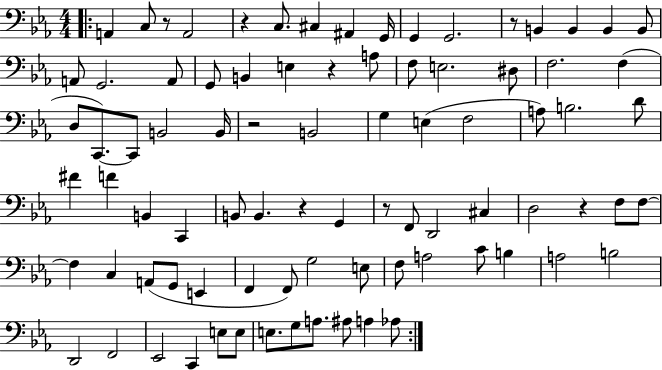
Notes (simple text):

A2/q C3/e R/e A2/h R/q C3/e. C#3/q A#2/q G2/s G2/q G2/h. R/e B2/q B2/q B2/q B2/e A2/e G2/h. A2/e G2/e B2/q E3/q R/q A3/e F3/e E3/h. D#3/e F3/h. F3/q D3/e C2/e. C2/e B2/h B2/s R/h B2/h G3/q E3/q F3/h A3/e B3/h. D4/e F#4/q F4/q B2/q C2/q B2/e B2/q. R/q G2/q R/e F2/e D2/h C#3/q D3/h R/q F3/e F3/e F3/q C3/q A2/e G2/e E2/q F2/q F2/e G3/h E3/e F3/e A3/h C4/e B3/q A3/h B3/h D2/h F2/h Eb2/h C2/q E3/e E3/e E3/e. G3/e A3/e. A#3/e A3/q Ab3/e